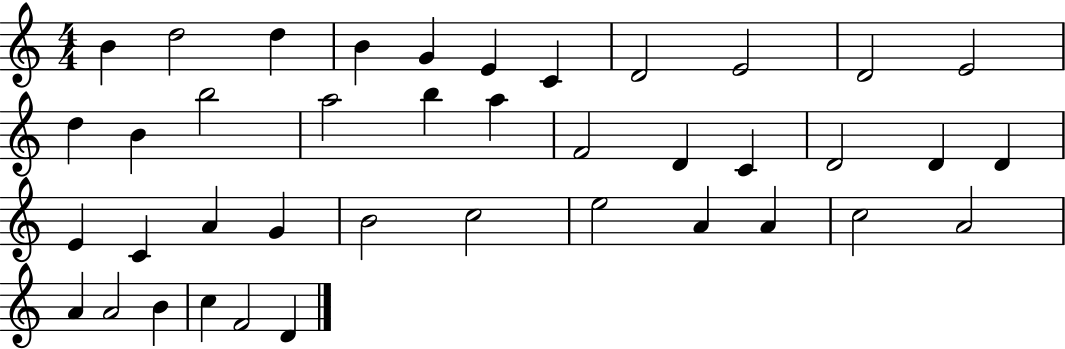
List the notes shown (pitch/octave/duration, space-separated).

B4/q D5/h D5/q B4/q G4/q E4/q C4/q D4/h E4/h D4/h E4/h D5/q B4/q B5/h A5/h B5/q A5/q F4/h D4/q C4/q D4/h D4/q D4/q E4/q C4/q A4/q G4/q B4/h C5/h E5/h A4/q A4/q C5/h A4/h A4/q A4/h B4/q C5/q F4/h D4/q